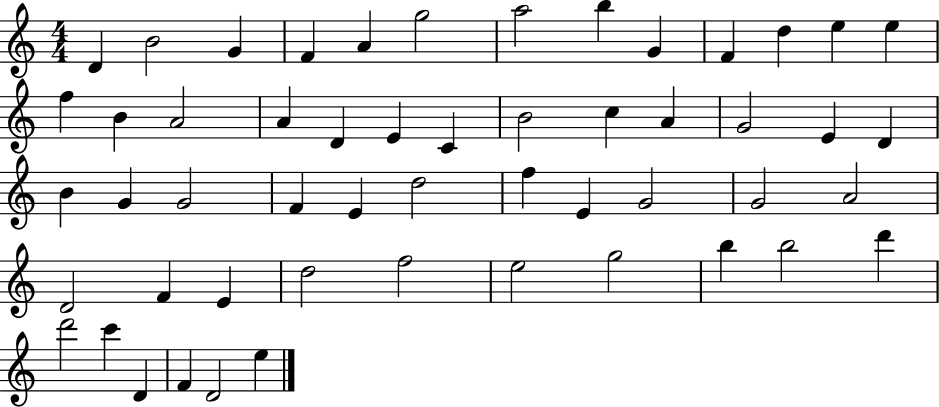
{
  \clef treble
  \numericTimeSignature
  \time 4/4
  \key c \major
  d'4 b'2 g'4 | f'4 a'4 g''2 | a''2 b''4 g'4 | f'4 d''4 e''4 e''4 | \break f''4 b'4 a'2 | a'4 d'4 e'4 c'4 | b'2 c''4 a'4 | g'2 e'4 d'4 | \break b'4 g'4 g'2 | f'4 e'4 d''2 | f''4 e'4 g'2 | g'2 a'2 | \break d'2 f'4 e'4 | d''2 f''2 | e''2 g''2 | b''4 b''2 d'''4 | \break d'''2 c'''4 d'4 | f'4 d'2 e''4 | \bar "|."
}